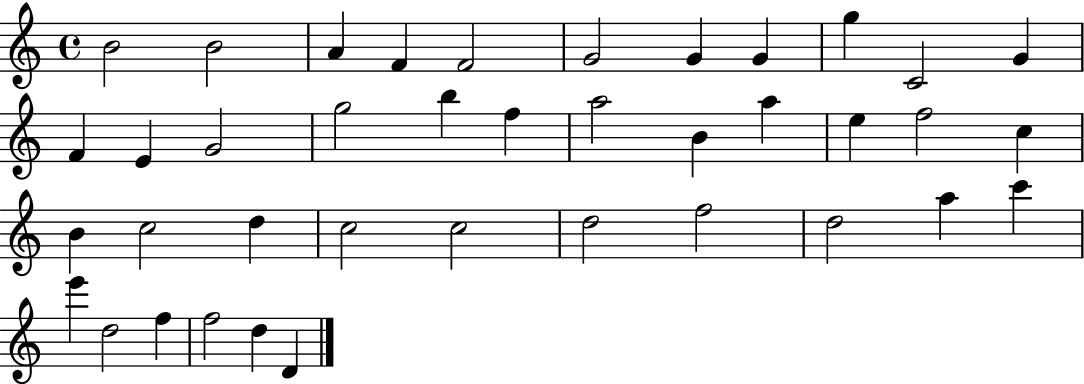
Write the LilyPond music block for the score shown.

{
  \clef treble
  \time 4/4
  \defaultTimeSignature
  \key c \major
  b'2 b'2 | a'4 f'4 f'2 | g'2 g'4 g'4 | g''4 c'2 g'4 | \break f'4 e'4 g'2 | g''2 b''4 f''4 | a''2 b'4 a''4 | e''4 f''2 c''4 | \break b'4 c''2 d''4 | c''2 c''2 | d''2 f''2 | d''2 a''4 c'''4 | \break e'''4 d''2 f''4 | f''2 d''4 d'4 | \bar "|."
}